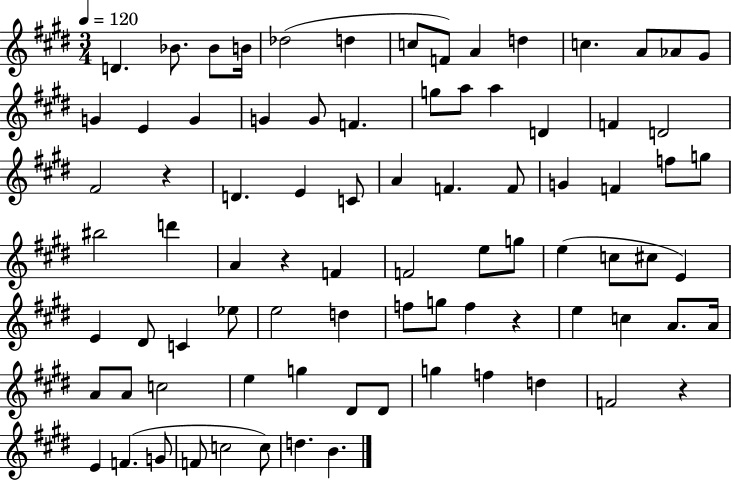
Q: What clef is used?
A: treble